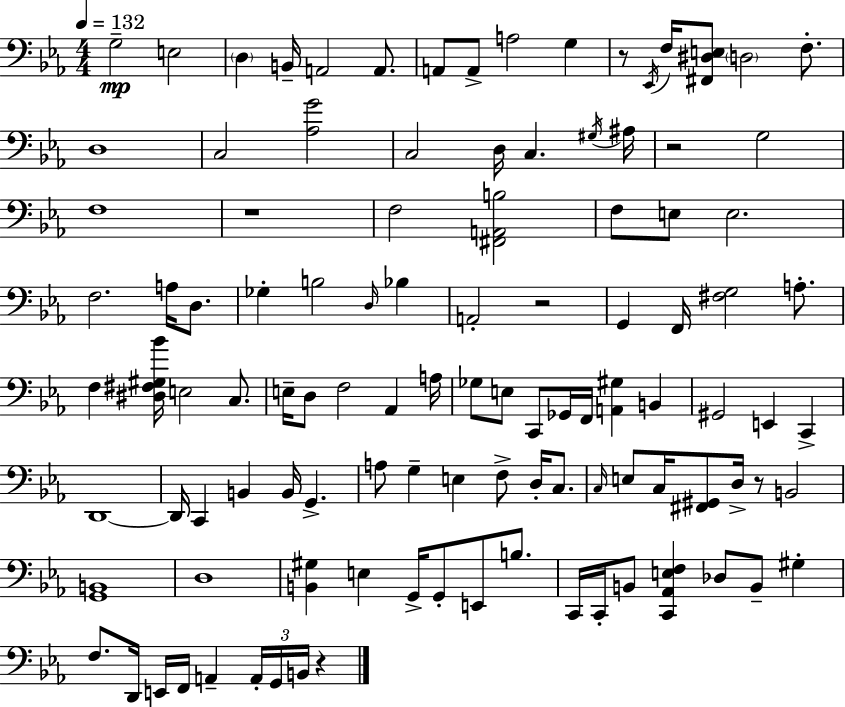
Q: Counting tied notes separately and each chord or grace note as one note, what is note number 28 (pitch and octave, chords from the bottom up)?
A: F3